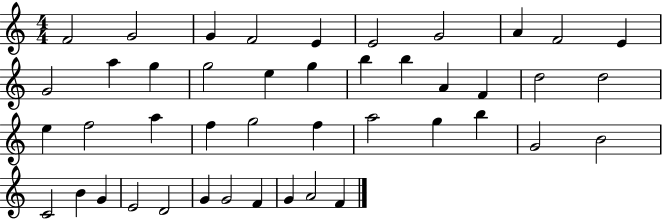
X:1
T:
M:4/4
L:1/8
K:C
F4 G4 | G2 F4 E2 | E4 G4 | A2 F4 E2 |
G4 a2 g2 | g4 e2 g2 | b2 b2 A2 F2 | d4 d4 |
e2 f4 a2 | f2 g4 f2 | a4 g2 b2 | G4 B4 |
C4 B2 G2 | E4 D4 | G2 G4 F2 | G2 A4 F2 |]